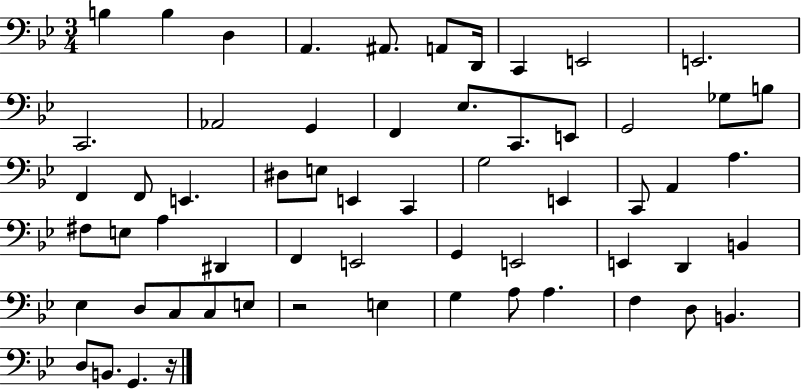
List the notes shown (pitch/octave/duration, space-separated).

B3/q B3/q D3/q A2/q. A#2/e. A2/e D2/s C2/q E2/h E2/h. C2/h. Ab2/h G2/q F2/q Eb3/e. C2/e. E2/e G2/h Gb3/e B3/e F2/q F2/e E2/q. D#3/e E3/e E2/q C2/q G3/h E2/q C2/e A2/q A3/q. F#3/e E3/e A3/q D#2/q F2/q E2/h G2/q E2/h E2/q D2/q B2/q Eb3/q D3/e C3/e C3/e E3/e R/h E3/q G3/q A3/e A3/q. F3/q D3/e B2/q. D3/e B2/e. G2/q. R/s